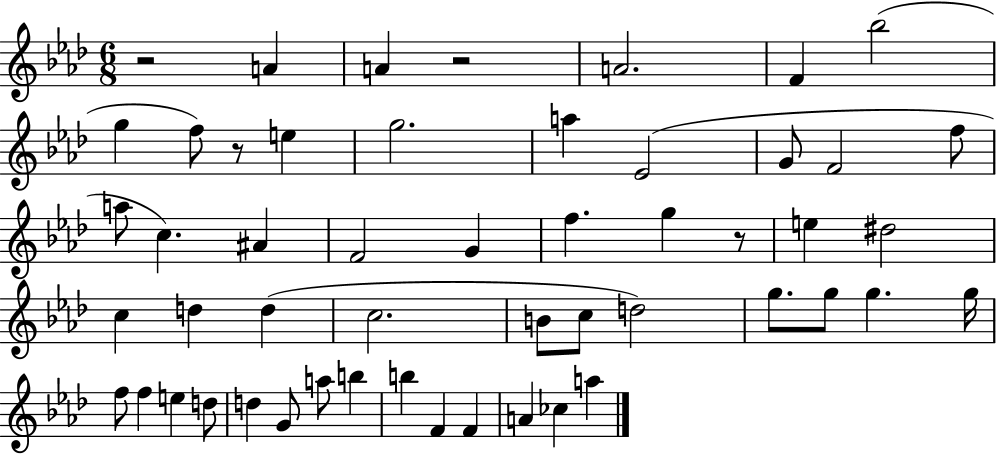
{
  \clef treble
  \numericTimeSignature
  \time 6/8
  \key aes \major
  r2 a'4 | a'4 r2 | a'2. | f'4 bes''2( | \break g''4 f''8) r8 e''4 | g''2. | a''4 ees'2( | g'8 f'2 f''8 | \break a''8 c''4.) ais'4 | f'2 g'4 | f''4. g''4 r8 | e''4 dis''2 | \break c''4 d''4 d''4( | c''2. | b'8 c''8 d''2) | g''8. g''8 g''4. g''16 | \break f''8 f''4 e''4 d''8 | d''4 g'8 a''8 b''4 | b''4 f'4 f'4 | a'4 ces''4 a''4 | \break \bar "|."
}